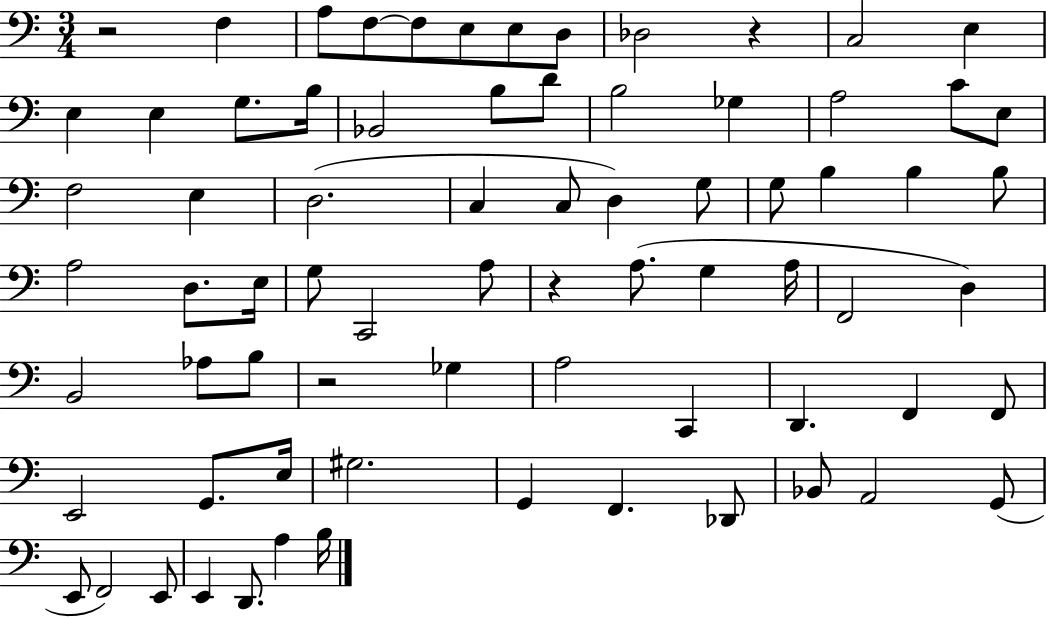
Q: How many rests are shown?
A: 4